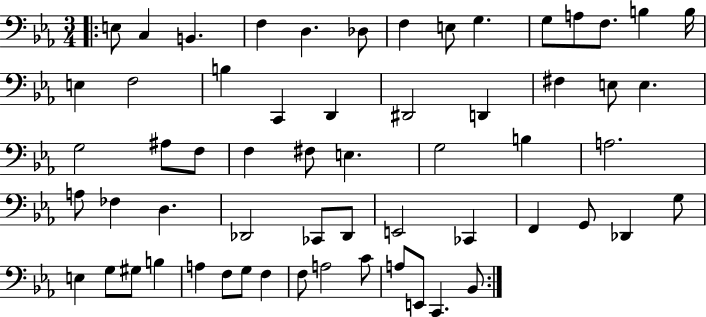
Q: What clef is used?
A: bass